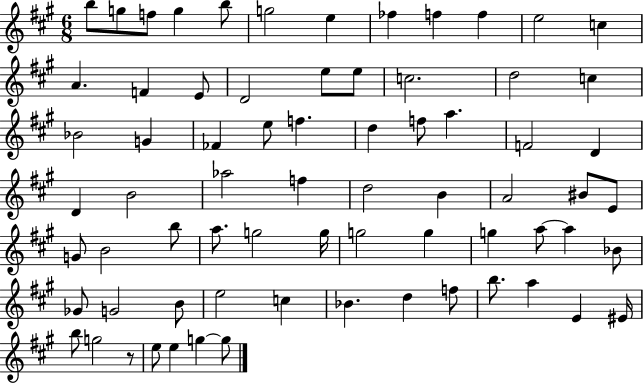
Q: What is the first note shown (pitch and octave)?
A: B5